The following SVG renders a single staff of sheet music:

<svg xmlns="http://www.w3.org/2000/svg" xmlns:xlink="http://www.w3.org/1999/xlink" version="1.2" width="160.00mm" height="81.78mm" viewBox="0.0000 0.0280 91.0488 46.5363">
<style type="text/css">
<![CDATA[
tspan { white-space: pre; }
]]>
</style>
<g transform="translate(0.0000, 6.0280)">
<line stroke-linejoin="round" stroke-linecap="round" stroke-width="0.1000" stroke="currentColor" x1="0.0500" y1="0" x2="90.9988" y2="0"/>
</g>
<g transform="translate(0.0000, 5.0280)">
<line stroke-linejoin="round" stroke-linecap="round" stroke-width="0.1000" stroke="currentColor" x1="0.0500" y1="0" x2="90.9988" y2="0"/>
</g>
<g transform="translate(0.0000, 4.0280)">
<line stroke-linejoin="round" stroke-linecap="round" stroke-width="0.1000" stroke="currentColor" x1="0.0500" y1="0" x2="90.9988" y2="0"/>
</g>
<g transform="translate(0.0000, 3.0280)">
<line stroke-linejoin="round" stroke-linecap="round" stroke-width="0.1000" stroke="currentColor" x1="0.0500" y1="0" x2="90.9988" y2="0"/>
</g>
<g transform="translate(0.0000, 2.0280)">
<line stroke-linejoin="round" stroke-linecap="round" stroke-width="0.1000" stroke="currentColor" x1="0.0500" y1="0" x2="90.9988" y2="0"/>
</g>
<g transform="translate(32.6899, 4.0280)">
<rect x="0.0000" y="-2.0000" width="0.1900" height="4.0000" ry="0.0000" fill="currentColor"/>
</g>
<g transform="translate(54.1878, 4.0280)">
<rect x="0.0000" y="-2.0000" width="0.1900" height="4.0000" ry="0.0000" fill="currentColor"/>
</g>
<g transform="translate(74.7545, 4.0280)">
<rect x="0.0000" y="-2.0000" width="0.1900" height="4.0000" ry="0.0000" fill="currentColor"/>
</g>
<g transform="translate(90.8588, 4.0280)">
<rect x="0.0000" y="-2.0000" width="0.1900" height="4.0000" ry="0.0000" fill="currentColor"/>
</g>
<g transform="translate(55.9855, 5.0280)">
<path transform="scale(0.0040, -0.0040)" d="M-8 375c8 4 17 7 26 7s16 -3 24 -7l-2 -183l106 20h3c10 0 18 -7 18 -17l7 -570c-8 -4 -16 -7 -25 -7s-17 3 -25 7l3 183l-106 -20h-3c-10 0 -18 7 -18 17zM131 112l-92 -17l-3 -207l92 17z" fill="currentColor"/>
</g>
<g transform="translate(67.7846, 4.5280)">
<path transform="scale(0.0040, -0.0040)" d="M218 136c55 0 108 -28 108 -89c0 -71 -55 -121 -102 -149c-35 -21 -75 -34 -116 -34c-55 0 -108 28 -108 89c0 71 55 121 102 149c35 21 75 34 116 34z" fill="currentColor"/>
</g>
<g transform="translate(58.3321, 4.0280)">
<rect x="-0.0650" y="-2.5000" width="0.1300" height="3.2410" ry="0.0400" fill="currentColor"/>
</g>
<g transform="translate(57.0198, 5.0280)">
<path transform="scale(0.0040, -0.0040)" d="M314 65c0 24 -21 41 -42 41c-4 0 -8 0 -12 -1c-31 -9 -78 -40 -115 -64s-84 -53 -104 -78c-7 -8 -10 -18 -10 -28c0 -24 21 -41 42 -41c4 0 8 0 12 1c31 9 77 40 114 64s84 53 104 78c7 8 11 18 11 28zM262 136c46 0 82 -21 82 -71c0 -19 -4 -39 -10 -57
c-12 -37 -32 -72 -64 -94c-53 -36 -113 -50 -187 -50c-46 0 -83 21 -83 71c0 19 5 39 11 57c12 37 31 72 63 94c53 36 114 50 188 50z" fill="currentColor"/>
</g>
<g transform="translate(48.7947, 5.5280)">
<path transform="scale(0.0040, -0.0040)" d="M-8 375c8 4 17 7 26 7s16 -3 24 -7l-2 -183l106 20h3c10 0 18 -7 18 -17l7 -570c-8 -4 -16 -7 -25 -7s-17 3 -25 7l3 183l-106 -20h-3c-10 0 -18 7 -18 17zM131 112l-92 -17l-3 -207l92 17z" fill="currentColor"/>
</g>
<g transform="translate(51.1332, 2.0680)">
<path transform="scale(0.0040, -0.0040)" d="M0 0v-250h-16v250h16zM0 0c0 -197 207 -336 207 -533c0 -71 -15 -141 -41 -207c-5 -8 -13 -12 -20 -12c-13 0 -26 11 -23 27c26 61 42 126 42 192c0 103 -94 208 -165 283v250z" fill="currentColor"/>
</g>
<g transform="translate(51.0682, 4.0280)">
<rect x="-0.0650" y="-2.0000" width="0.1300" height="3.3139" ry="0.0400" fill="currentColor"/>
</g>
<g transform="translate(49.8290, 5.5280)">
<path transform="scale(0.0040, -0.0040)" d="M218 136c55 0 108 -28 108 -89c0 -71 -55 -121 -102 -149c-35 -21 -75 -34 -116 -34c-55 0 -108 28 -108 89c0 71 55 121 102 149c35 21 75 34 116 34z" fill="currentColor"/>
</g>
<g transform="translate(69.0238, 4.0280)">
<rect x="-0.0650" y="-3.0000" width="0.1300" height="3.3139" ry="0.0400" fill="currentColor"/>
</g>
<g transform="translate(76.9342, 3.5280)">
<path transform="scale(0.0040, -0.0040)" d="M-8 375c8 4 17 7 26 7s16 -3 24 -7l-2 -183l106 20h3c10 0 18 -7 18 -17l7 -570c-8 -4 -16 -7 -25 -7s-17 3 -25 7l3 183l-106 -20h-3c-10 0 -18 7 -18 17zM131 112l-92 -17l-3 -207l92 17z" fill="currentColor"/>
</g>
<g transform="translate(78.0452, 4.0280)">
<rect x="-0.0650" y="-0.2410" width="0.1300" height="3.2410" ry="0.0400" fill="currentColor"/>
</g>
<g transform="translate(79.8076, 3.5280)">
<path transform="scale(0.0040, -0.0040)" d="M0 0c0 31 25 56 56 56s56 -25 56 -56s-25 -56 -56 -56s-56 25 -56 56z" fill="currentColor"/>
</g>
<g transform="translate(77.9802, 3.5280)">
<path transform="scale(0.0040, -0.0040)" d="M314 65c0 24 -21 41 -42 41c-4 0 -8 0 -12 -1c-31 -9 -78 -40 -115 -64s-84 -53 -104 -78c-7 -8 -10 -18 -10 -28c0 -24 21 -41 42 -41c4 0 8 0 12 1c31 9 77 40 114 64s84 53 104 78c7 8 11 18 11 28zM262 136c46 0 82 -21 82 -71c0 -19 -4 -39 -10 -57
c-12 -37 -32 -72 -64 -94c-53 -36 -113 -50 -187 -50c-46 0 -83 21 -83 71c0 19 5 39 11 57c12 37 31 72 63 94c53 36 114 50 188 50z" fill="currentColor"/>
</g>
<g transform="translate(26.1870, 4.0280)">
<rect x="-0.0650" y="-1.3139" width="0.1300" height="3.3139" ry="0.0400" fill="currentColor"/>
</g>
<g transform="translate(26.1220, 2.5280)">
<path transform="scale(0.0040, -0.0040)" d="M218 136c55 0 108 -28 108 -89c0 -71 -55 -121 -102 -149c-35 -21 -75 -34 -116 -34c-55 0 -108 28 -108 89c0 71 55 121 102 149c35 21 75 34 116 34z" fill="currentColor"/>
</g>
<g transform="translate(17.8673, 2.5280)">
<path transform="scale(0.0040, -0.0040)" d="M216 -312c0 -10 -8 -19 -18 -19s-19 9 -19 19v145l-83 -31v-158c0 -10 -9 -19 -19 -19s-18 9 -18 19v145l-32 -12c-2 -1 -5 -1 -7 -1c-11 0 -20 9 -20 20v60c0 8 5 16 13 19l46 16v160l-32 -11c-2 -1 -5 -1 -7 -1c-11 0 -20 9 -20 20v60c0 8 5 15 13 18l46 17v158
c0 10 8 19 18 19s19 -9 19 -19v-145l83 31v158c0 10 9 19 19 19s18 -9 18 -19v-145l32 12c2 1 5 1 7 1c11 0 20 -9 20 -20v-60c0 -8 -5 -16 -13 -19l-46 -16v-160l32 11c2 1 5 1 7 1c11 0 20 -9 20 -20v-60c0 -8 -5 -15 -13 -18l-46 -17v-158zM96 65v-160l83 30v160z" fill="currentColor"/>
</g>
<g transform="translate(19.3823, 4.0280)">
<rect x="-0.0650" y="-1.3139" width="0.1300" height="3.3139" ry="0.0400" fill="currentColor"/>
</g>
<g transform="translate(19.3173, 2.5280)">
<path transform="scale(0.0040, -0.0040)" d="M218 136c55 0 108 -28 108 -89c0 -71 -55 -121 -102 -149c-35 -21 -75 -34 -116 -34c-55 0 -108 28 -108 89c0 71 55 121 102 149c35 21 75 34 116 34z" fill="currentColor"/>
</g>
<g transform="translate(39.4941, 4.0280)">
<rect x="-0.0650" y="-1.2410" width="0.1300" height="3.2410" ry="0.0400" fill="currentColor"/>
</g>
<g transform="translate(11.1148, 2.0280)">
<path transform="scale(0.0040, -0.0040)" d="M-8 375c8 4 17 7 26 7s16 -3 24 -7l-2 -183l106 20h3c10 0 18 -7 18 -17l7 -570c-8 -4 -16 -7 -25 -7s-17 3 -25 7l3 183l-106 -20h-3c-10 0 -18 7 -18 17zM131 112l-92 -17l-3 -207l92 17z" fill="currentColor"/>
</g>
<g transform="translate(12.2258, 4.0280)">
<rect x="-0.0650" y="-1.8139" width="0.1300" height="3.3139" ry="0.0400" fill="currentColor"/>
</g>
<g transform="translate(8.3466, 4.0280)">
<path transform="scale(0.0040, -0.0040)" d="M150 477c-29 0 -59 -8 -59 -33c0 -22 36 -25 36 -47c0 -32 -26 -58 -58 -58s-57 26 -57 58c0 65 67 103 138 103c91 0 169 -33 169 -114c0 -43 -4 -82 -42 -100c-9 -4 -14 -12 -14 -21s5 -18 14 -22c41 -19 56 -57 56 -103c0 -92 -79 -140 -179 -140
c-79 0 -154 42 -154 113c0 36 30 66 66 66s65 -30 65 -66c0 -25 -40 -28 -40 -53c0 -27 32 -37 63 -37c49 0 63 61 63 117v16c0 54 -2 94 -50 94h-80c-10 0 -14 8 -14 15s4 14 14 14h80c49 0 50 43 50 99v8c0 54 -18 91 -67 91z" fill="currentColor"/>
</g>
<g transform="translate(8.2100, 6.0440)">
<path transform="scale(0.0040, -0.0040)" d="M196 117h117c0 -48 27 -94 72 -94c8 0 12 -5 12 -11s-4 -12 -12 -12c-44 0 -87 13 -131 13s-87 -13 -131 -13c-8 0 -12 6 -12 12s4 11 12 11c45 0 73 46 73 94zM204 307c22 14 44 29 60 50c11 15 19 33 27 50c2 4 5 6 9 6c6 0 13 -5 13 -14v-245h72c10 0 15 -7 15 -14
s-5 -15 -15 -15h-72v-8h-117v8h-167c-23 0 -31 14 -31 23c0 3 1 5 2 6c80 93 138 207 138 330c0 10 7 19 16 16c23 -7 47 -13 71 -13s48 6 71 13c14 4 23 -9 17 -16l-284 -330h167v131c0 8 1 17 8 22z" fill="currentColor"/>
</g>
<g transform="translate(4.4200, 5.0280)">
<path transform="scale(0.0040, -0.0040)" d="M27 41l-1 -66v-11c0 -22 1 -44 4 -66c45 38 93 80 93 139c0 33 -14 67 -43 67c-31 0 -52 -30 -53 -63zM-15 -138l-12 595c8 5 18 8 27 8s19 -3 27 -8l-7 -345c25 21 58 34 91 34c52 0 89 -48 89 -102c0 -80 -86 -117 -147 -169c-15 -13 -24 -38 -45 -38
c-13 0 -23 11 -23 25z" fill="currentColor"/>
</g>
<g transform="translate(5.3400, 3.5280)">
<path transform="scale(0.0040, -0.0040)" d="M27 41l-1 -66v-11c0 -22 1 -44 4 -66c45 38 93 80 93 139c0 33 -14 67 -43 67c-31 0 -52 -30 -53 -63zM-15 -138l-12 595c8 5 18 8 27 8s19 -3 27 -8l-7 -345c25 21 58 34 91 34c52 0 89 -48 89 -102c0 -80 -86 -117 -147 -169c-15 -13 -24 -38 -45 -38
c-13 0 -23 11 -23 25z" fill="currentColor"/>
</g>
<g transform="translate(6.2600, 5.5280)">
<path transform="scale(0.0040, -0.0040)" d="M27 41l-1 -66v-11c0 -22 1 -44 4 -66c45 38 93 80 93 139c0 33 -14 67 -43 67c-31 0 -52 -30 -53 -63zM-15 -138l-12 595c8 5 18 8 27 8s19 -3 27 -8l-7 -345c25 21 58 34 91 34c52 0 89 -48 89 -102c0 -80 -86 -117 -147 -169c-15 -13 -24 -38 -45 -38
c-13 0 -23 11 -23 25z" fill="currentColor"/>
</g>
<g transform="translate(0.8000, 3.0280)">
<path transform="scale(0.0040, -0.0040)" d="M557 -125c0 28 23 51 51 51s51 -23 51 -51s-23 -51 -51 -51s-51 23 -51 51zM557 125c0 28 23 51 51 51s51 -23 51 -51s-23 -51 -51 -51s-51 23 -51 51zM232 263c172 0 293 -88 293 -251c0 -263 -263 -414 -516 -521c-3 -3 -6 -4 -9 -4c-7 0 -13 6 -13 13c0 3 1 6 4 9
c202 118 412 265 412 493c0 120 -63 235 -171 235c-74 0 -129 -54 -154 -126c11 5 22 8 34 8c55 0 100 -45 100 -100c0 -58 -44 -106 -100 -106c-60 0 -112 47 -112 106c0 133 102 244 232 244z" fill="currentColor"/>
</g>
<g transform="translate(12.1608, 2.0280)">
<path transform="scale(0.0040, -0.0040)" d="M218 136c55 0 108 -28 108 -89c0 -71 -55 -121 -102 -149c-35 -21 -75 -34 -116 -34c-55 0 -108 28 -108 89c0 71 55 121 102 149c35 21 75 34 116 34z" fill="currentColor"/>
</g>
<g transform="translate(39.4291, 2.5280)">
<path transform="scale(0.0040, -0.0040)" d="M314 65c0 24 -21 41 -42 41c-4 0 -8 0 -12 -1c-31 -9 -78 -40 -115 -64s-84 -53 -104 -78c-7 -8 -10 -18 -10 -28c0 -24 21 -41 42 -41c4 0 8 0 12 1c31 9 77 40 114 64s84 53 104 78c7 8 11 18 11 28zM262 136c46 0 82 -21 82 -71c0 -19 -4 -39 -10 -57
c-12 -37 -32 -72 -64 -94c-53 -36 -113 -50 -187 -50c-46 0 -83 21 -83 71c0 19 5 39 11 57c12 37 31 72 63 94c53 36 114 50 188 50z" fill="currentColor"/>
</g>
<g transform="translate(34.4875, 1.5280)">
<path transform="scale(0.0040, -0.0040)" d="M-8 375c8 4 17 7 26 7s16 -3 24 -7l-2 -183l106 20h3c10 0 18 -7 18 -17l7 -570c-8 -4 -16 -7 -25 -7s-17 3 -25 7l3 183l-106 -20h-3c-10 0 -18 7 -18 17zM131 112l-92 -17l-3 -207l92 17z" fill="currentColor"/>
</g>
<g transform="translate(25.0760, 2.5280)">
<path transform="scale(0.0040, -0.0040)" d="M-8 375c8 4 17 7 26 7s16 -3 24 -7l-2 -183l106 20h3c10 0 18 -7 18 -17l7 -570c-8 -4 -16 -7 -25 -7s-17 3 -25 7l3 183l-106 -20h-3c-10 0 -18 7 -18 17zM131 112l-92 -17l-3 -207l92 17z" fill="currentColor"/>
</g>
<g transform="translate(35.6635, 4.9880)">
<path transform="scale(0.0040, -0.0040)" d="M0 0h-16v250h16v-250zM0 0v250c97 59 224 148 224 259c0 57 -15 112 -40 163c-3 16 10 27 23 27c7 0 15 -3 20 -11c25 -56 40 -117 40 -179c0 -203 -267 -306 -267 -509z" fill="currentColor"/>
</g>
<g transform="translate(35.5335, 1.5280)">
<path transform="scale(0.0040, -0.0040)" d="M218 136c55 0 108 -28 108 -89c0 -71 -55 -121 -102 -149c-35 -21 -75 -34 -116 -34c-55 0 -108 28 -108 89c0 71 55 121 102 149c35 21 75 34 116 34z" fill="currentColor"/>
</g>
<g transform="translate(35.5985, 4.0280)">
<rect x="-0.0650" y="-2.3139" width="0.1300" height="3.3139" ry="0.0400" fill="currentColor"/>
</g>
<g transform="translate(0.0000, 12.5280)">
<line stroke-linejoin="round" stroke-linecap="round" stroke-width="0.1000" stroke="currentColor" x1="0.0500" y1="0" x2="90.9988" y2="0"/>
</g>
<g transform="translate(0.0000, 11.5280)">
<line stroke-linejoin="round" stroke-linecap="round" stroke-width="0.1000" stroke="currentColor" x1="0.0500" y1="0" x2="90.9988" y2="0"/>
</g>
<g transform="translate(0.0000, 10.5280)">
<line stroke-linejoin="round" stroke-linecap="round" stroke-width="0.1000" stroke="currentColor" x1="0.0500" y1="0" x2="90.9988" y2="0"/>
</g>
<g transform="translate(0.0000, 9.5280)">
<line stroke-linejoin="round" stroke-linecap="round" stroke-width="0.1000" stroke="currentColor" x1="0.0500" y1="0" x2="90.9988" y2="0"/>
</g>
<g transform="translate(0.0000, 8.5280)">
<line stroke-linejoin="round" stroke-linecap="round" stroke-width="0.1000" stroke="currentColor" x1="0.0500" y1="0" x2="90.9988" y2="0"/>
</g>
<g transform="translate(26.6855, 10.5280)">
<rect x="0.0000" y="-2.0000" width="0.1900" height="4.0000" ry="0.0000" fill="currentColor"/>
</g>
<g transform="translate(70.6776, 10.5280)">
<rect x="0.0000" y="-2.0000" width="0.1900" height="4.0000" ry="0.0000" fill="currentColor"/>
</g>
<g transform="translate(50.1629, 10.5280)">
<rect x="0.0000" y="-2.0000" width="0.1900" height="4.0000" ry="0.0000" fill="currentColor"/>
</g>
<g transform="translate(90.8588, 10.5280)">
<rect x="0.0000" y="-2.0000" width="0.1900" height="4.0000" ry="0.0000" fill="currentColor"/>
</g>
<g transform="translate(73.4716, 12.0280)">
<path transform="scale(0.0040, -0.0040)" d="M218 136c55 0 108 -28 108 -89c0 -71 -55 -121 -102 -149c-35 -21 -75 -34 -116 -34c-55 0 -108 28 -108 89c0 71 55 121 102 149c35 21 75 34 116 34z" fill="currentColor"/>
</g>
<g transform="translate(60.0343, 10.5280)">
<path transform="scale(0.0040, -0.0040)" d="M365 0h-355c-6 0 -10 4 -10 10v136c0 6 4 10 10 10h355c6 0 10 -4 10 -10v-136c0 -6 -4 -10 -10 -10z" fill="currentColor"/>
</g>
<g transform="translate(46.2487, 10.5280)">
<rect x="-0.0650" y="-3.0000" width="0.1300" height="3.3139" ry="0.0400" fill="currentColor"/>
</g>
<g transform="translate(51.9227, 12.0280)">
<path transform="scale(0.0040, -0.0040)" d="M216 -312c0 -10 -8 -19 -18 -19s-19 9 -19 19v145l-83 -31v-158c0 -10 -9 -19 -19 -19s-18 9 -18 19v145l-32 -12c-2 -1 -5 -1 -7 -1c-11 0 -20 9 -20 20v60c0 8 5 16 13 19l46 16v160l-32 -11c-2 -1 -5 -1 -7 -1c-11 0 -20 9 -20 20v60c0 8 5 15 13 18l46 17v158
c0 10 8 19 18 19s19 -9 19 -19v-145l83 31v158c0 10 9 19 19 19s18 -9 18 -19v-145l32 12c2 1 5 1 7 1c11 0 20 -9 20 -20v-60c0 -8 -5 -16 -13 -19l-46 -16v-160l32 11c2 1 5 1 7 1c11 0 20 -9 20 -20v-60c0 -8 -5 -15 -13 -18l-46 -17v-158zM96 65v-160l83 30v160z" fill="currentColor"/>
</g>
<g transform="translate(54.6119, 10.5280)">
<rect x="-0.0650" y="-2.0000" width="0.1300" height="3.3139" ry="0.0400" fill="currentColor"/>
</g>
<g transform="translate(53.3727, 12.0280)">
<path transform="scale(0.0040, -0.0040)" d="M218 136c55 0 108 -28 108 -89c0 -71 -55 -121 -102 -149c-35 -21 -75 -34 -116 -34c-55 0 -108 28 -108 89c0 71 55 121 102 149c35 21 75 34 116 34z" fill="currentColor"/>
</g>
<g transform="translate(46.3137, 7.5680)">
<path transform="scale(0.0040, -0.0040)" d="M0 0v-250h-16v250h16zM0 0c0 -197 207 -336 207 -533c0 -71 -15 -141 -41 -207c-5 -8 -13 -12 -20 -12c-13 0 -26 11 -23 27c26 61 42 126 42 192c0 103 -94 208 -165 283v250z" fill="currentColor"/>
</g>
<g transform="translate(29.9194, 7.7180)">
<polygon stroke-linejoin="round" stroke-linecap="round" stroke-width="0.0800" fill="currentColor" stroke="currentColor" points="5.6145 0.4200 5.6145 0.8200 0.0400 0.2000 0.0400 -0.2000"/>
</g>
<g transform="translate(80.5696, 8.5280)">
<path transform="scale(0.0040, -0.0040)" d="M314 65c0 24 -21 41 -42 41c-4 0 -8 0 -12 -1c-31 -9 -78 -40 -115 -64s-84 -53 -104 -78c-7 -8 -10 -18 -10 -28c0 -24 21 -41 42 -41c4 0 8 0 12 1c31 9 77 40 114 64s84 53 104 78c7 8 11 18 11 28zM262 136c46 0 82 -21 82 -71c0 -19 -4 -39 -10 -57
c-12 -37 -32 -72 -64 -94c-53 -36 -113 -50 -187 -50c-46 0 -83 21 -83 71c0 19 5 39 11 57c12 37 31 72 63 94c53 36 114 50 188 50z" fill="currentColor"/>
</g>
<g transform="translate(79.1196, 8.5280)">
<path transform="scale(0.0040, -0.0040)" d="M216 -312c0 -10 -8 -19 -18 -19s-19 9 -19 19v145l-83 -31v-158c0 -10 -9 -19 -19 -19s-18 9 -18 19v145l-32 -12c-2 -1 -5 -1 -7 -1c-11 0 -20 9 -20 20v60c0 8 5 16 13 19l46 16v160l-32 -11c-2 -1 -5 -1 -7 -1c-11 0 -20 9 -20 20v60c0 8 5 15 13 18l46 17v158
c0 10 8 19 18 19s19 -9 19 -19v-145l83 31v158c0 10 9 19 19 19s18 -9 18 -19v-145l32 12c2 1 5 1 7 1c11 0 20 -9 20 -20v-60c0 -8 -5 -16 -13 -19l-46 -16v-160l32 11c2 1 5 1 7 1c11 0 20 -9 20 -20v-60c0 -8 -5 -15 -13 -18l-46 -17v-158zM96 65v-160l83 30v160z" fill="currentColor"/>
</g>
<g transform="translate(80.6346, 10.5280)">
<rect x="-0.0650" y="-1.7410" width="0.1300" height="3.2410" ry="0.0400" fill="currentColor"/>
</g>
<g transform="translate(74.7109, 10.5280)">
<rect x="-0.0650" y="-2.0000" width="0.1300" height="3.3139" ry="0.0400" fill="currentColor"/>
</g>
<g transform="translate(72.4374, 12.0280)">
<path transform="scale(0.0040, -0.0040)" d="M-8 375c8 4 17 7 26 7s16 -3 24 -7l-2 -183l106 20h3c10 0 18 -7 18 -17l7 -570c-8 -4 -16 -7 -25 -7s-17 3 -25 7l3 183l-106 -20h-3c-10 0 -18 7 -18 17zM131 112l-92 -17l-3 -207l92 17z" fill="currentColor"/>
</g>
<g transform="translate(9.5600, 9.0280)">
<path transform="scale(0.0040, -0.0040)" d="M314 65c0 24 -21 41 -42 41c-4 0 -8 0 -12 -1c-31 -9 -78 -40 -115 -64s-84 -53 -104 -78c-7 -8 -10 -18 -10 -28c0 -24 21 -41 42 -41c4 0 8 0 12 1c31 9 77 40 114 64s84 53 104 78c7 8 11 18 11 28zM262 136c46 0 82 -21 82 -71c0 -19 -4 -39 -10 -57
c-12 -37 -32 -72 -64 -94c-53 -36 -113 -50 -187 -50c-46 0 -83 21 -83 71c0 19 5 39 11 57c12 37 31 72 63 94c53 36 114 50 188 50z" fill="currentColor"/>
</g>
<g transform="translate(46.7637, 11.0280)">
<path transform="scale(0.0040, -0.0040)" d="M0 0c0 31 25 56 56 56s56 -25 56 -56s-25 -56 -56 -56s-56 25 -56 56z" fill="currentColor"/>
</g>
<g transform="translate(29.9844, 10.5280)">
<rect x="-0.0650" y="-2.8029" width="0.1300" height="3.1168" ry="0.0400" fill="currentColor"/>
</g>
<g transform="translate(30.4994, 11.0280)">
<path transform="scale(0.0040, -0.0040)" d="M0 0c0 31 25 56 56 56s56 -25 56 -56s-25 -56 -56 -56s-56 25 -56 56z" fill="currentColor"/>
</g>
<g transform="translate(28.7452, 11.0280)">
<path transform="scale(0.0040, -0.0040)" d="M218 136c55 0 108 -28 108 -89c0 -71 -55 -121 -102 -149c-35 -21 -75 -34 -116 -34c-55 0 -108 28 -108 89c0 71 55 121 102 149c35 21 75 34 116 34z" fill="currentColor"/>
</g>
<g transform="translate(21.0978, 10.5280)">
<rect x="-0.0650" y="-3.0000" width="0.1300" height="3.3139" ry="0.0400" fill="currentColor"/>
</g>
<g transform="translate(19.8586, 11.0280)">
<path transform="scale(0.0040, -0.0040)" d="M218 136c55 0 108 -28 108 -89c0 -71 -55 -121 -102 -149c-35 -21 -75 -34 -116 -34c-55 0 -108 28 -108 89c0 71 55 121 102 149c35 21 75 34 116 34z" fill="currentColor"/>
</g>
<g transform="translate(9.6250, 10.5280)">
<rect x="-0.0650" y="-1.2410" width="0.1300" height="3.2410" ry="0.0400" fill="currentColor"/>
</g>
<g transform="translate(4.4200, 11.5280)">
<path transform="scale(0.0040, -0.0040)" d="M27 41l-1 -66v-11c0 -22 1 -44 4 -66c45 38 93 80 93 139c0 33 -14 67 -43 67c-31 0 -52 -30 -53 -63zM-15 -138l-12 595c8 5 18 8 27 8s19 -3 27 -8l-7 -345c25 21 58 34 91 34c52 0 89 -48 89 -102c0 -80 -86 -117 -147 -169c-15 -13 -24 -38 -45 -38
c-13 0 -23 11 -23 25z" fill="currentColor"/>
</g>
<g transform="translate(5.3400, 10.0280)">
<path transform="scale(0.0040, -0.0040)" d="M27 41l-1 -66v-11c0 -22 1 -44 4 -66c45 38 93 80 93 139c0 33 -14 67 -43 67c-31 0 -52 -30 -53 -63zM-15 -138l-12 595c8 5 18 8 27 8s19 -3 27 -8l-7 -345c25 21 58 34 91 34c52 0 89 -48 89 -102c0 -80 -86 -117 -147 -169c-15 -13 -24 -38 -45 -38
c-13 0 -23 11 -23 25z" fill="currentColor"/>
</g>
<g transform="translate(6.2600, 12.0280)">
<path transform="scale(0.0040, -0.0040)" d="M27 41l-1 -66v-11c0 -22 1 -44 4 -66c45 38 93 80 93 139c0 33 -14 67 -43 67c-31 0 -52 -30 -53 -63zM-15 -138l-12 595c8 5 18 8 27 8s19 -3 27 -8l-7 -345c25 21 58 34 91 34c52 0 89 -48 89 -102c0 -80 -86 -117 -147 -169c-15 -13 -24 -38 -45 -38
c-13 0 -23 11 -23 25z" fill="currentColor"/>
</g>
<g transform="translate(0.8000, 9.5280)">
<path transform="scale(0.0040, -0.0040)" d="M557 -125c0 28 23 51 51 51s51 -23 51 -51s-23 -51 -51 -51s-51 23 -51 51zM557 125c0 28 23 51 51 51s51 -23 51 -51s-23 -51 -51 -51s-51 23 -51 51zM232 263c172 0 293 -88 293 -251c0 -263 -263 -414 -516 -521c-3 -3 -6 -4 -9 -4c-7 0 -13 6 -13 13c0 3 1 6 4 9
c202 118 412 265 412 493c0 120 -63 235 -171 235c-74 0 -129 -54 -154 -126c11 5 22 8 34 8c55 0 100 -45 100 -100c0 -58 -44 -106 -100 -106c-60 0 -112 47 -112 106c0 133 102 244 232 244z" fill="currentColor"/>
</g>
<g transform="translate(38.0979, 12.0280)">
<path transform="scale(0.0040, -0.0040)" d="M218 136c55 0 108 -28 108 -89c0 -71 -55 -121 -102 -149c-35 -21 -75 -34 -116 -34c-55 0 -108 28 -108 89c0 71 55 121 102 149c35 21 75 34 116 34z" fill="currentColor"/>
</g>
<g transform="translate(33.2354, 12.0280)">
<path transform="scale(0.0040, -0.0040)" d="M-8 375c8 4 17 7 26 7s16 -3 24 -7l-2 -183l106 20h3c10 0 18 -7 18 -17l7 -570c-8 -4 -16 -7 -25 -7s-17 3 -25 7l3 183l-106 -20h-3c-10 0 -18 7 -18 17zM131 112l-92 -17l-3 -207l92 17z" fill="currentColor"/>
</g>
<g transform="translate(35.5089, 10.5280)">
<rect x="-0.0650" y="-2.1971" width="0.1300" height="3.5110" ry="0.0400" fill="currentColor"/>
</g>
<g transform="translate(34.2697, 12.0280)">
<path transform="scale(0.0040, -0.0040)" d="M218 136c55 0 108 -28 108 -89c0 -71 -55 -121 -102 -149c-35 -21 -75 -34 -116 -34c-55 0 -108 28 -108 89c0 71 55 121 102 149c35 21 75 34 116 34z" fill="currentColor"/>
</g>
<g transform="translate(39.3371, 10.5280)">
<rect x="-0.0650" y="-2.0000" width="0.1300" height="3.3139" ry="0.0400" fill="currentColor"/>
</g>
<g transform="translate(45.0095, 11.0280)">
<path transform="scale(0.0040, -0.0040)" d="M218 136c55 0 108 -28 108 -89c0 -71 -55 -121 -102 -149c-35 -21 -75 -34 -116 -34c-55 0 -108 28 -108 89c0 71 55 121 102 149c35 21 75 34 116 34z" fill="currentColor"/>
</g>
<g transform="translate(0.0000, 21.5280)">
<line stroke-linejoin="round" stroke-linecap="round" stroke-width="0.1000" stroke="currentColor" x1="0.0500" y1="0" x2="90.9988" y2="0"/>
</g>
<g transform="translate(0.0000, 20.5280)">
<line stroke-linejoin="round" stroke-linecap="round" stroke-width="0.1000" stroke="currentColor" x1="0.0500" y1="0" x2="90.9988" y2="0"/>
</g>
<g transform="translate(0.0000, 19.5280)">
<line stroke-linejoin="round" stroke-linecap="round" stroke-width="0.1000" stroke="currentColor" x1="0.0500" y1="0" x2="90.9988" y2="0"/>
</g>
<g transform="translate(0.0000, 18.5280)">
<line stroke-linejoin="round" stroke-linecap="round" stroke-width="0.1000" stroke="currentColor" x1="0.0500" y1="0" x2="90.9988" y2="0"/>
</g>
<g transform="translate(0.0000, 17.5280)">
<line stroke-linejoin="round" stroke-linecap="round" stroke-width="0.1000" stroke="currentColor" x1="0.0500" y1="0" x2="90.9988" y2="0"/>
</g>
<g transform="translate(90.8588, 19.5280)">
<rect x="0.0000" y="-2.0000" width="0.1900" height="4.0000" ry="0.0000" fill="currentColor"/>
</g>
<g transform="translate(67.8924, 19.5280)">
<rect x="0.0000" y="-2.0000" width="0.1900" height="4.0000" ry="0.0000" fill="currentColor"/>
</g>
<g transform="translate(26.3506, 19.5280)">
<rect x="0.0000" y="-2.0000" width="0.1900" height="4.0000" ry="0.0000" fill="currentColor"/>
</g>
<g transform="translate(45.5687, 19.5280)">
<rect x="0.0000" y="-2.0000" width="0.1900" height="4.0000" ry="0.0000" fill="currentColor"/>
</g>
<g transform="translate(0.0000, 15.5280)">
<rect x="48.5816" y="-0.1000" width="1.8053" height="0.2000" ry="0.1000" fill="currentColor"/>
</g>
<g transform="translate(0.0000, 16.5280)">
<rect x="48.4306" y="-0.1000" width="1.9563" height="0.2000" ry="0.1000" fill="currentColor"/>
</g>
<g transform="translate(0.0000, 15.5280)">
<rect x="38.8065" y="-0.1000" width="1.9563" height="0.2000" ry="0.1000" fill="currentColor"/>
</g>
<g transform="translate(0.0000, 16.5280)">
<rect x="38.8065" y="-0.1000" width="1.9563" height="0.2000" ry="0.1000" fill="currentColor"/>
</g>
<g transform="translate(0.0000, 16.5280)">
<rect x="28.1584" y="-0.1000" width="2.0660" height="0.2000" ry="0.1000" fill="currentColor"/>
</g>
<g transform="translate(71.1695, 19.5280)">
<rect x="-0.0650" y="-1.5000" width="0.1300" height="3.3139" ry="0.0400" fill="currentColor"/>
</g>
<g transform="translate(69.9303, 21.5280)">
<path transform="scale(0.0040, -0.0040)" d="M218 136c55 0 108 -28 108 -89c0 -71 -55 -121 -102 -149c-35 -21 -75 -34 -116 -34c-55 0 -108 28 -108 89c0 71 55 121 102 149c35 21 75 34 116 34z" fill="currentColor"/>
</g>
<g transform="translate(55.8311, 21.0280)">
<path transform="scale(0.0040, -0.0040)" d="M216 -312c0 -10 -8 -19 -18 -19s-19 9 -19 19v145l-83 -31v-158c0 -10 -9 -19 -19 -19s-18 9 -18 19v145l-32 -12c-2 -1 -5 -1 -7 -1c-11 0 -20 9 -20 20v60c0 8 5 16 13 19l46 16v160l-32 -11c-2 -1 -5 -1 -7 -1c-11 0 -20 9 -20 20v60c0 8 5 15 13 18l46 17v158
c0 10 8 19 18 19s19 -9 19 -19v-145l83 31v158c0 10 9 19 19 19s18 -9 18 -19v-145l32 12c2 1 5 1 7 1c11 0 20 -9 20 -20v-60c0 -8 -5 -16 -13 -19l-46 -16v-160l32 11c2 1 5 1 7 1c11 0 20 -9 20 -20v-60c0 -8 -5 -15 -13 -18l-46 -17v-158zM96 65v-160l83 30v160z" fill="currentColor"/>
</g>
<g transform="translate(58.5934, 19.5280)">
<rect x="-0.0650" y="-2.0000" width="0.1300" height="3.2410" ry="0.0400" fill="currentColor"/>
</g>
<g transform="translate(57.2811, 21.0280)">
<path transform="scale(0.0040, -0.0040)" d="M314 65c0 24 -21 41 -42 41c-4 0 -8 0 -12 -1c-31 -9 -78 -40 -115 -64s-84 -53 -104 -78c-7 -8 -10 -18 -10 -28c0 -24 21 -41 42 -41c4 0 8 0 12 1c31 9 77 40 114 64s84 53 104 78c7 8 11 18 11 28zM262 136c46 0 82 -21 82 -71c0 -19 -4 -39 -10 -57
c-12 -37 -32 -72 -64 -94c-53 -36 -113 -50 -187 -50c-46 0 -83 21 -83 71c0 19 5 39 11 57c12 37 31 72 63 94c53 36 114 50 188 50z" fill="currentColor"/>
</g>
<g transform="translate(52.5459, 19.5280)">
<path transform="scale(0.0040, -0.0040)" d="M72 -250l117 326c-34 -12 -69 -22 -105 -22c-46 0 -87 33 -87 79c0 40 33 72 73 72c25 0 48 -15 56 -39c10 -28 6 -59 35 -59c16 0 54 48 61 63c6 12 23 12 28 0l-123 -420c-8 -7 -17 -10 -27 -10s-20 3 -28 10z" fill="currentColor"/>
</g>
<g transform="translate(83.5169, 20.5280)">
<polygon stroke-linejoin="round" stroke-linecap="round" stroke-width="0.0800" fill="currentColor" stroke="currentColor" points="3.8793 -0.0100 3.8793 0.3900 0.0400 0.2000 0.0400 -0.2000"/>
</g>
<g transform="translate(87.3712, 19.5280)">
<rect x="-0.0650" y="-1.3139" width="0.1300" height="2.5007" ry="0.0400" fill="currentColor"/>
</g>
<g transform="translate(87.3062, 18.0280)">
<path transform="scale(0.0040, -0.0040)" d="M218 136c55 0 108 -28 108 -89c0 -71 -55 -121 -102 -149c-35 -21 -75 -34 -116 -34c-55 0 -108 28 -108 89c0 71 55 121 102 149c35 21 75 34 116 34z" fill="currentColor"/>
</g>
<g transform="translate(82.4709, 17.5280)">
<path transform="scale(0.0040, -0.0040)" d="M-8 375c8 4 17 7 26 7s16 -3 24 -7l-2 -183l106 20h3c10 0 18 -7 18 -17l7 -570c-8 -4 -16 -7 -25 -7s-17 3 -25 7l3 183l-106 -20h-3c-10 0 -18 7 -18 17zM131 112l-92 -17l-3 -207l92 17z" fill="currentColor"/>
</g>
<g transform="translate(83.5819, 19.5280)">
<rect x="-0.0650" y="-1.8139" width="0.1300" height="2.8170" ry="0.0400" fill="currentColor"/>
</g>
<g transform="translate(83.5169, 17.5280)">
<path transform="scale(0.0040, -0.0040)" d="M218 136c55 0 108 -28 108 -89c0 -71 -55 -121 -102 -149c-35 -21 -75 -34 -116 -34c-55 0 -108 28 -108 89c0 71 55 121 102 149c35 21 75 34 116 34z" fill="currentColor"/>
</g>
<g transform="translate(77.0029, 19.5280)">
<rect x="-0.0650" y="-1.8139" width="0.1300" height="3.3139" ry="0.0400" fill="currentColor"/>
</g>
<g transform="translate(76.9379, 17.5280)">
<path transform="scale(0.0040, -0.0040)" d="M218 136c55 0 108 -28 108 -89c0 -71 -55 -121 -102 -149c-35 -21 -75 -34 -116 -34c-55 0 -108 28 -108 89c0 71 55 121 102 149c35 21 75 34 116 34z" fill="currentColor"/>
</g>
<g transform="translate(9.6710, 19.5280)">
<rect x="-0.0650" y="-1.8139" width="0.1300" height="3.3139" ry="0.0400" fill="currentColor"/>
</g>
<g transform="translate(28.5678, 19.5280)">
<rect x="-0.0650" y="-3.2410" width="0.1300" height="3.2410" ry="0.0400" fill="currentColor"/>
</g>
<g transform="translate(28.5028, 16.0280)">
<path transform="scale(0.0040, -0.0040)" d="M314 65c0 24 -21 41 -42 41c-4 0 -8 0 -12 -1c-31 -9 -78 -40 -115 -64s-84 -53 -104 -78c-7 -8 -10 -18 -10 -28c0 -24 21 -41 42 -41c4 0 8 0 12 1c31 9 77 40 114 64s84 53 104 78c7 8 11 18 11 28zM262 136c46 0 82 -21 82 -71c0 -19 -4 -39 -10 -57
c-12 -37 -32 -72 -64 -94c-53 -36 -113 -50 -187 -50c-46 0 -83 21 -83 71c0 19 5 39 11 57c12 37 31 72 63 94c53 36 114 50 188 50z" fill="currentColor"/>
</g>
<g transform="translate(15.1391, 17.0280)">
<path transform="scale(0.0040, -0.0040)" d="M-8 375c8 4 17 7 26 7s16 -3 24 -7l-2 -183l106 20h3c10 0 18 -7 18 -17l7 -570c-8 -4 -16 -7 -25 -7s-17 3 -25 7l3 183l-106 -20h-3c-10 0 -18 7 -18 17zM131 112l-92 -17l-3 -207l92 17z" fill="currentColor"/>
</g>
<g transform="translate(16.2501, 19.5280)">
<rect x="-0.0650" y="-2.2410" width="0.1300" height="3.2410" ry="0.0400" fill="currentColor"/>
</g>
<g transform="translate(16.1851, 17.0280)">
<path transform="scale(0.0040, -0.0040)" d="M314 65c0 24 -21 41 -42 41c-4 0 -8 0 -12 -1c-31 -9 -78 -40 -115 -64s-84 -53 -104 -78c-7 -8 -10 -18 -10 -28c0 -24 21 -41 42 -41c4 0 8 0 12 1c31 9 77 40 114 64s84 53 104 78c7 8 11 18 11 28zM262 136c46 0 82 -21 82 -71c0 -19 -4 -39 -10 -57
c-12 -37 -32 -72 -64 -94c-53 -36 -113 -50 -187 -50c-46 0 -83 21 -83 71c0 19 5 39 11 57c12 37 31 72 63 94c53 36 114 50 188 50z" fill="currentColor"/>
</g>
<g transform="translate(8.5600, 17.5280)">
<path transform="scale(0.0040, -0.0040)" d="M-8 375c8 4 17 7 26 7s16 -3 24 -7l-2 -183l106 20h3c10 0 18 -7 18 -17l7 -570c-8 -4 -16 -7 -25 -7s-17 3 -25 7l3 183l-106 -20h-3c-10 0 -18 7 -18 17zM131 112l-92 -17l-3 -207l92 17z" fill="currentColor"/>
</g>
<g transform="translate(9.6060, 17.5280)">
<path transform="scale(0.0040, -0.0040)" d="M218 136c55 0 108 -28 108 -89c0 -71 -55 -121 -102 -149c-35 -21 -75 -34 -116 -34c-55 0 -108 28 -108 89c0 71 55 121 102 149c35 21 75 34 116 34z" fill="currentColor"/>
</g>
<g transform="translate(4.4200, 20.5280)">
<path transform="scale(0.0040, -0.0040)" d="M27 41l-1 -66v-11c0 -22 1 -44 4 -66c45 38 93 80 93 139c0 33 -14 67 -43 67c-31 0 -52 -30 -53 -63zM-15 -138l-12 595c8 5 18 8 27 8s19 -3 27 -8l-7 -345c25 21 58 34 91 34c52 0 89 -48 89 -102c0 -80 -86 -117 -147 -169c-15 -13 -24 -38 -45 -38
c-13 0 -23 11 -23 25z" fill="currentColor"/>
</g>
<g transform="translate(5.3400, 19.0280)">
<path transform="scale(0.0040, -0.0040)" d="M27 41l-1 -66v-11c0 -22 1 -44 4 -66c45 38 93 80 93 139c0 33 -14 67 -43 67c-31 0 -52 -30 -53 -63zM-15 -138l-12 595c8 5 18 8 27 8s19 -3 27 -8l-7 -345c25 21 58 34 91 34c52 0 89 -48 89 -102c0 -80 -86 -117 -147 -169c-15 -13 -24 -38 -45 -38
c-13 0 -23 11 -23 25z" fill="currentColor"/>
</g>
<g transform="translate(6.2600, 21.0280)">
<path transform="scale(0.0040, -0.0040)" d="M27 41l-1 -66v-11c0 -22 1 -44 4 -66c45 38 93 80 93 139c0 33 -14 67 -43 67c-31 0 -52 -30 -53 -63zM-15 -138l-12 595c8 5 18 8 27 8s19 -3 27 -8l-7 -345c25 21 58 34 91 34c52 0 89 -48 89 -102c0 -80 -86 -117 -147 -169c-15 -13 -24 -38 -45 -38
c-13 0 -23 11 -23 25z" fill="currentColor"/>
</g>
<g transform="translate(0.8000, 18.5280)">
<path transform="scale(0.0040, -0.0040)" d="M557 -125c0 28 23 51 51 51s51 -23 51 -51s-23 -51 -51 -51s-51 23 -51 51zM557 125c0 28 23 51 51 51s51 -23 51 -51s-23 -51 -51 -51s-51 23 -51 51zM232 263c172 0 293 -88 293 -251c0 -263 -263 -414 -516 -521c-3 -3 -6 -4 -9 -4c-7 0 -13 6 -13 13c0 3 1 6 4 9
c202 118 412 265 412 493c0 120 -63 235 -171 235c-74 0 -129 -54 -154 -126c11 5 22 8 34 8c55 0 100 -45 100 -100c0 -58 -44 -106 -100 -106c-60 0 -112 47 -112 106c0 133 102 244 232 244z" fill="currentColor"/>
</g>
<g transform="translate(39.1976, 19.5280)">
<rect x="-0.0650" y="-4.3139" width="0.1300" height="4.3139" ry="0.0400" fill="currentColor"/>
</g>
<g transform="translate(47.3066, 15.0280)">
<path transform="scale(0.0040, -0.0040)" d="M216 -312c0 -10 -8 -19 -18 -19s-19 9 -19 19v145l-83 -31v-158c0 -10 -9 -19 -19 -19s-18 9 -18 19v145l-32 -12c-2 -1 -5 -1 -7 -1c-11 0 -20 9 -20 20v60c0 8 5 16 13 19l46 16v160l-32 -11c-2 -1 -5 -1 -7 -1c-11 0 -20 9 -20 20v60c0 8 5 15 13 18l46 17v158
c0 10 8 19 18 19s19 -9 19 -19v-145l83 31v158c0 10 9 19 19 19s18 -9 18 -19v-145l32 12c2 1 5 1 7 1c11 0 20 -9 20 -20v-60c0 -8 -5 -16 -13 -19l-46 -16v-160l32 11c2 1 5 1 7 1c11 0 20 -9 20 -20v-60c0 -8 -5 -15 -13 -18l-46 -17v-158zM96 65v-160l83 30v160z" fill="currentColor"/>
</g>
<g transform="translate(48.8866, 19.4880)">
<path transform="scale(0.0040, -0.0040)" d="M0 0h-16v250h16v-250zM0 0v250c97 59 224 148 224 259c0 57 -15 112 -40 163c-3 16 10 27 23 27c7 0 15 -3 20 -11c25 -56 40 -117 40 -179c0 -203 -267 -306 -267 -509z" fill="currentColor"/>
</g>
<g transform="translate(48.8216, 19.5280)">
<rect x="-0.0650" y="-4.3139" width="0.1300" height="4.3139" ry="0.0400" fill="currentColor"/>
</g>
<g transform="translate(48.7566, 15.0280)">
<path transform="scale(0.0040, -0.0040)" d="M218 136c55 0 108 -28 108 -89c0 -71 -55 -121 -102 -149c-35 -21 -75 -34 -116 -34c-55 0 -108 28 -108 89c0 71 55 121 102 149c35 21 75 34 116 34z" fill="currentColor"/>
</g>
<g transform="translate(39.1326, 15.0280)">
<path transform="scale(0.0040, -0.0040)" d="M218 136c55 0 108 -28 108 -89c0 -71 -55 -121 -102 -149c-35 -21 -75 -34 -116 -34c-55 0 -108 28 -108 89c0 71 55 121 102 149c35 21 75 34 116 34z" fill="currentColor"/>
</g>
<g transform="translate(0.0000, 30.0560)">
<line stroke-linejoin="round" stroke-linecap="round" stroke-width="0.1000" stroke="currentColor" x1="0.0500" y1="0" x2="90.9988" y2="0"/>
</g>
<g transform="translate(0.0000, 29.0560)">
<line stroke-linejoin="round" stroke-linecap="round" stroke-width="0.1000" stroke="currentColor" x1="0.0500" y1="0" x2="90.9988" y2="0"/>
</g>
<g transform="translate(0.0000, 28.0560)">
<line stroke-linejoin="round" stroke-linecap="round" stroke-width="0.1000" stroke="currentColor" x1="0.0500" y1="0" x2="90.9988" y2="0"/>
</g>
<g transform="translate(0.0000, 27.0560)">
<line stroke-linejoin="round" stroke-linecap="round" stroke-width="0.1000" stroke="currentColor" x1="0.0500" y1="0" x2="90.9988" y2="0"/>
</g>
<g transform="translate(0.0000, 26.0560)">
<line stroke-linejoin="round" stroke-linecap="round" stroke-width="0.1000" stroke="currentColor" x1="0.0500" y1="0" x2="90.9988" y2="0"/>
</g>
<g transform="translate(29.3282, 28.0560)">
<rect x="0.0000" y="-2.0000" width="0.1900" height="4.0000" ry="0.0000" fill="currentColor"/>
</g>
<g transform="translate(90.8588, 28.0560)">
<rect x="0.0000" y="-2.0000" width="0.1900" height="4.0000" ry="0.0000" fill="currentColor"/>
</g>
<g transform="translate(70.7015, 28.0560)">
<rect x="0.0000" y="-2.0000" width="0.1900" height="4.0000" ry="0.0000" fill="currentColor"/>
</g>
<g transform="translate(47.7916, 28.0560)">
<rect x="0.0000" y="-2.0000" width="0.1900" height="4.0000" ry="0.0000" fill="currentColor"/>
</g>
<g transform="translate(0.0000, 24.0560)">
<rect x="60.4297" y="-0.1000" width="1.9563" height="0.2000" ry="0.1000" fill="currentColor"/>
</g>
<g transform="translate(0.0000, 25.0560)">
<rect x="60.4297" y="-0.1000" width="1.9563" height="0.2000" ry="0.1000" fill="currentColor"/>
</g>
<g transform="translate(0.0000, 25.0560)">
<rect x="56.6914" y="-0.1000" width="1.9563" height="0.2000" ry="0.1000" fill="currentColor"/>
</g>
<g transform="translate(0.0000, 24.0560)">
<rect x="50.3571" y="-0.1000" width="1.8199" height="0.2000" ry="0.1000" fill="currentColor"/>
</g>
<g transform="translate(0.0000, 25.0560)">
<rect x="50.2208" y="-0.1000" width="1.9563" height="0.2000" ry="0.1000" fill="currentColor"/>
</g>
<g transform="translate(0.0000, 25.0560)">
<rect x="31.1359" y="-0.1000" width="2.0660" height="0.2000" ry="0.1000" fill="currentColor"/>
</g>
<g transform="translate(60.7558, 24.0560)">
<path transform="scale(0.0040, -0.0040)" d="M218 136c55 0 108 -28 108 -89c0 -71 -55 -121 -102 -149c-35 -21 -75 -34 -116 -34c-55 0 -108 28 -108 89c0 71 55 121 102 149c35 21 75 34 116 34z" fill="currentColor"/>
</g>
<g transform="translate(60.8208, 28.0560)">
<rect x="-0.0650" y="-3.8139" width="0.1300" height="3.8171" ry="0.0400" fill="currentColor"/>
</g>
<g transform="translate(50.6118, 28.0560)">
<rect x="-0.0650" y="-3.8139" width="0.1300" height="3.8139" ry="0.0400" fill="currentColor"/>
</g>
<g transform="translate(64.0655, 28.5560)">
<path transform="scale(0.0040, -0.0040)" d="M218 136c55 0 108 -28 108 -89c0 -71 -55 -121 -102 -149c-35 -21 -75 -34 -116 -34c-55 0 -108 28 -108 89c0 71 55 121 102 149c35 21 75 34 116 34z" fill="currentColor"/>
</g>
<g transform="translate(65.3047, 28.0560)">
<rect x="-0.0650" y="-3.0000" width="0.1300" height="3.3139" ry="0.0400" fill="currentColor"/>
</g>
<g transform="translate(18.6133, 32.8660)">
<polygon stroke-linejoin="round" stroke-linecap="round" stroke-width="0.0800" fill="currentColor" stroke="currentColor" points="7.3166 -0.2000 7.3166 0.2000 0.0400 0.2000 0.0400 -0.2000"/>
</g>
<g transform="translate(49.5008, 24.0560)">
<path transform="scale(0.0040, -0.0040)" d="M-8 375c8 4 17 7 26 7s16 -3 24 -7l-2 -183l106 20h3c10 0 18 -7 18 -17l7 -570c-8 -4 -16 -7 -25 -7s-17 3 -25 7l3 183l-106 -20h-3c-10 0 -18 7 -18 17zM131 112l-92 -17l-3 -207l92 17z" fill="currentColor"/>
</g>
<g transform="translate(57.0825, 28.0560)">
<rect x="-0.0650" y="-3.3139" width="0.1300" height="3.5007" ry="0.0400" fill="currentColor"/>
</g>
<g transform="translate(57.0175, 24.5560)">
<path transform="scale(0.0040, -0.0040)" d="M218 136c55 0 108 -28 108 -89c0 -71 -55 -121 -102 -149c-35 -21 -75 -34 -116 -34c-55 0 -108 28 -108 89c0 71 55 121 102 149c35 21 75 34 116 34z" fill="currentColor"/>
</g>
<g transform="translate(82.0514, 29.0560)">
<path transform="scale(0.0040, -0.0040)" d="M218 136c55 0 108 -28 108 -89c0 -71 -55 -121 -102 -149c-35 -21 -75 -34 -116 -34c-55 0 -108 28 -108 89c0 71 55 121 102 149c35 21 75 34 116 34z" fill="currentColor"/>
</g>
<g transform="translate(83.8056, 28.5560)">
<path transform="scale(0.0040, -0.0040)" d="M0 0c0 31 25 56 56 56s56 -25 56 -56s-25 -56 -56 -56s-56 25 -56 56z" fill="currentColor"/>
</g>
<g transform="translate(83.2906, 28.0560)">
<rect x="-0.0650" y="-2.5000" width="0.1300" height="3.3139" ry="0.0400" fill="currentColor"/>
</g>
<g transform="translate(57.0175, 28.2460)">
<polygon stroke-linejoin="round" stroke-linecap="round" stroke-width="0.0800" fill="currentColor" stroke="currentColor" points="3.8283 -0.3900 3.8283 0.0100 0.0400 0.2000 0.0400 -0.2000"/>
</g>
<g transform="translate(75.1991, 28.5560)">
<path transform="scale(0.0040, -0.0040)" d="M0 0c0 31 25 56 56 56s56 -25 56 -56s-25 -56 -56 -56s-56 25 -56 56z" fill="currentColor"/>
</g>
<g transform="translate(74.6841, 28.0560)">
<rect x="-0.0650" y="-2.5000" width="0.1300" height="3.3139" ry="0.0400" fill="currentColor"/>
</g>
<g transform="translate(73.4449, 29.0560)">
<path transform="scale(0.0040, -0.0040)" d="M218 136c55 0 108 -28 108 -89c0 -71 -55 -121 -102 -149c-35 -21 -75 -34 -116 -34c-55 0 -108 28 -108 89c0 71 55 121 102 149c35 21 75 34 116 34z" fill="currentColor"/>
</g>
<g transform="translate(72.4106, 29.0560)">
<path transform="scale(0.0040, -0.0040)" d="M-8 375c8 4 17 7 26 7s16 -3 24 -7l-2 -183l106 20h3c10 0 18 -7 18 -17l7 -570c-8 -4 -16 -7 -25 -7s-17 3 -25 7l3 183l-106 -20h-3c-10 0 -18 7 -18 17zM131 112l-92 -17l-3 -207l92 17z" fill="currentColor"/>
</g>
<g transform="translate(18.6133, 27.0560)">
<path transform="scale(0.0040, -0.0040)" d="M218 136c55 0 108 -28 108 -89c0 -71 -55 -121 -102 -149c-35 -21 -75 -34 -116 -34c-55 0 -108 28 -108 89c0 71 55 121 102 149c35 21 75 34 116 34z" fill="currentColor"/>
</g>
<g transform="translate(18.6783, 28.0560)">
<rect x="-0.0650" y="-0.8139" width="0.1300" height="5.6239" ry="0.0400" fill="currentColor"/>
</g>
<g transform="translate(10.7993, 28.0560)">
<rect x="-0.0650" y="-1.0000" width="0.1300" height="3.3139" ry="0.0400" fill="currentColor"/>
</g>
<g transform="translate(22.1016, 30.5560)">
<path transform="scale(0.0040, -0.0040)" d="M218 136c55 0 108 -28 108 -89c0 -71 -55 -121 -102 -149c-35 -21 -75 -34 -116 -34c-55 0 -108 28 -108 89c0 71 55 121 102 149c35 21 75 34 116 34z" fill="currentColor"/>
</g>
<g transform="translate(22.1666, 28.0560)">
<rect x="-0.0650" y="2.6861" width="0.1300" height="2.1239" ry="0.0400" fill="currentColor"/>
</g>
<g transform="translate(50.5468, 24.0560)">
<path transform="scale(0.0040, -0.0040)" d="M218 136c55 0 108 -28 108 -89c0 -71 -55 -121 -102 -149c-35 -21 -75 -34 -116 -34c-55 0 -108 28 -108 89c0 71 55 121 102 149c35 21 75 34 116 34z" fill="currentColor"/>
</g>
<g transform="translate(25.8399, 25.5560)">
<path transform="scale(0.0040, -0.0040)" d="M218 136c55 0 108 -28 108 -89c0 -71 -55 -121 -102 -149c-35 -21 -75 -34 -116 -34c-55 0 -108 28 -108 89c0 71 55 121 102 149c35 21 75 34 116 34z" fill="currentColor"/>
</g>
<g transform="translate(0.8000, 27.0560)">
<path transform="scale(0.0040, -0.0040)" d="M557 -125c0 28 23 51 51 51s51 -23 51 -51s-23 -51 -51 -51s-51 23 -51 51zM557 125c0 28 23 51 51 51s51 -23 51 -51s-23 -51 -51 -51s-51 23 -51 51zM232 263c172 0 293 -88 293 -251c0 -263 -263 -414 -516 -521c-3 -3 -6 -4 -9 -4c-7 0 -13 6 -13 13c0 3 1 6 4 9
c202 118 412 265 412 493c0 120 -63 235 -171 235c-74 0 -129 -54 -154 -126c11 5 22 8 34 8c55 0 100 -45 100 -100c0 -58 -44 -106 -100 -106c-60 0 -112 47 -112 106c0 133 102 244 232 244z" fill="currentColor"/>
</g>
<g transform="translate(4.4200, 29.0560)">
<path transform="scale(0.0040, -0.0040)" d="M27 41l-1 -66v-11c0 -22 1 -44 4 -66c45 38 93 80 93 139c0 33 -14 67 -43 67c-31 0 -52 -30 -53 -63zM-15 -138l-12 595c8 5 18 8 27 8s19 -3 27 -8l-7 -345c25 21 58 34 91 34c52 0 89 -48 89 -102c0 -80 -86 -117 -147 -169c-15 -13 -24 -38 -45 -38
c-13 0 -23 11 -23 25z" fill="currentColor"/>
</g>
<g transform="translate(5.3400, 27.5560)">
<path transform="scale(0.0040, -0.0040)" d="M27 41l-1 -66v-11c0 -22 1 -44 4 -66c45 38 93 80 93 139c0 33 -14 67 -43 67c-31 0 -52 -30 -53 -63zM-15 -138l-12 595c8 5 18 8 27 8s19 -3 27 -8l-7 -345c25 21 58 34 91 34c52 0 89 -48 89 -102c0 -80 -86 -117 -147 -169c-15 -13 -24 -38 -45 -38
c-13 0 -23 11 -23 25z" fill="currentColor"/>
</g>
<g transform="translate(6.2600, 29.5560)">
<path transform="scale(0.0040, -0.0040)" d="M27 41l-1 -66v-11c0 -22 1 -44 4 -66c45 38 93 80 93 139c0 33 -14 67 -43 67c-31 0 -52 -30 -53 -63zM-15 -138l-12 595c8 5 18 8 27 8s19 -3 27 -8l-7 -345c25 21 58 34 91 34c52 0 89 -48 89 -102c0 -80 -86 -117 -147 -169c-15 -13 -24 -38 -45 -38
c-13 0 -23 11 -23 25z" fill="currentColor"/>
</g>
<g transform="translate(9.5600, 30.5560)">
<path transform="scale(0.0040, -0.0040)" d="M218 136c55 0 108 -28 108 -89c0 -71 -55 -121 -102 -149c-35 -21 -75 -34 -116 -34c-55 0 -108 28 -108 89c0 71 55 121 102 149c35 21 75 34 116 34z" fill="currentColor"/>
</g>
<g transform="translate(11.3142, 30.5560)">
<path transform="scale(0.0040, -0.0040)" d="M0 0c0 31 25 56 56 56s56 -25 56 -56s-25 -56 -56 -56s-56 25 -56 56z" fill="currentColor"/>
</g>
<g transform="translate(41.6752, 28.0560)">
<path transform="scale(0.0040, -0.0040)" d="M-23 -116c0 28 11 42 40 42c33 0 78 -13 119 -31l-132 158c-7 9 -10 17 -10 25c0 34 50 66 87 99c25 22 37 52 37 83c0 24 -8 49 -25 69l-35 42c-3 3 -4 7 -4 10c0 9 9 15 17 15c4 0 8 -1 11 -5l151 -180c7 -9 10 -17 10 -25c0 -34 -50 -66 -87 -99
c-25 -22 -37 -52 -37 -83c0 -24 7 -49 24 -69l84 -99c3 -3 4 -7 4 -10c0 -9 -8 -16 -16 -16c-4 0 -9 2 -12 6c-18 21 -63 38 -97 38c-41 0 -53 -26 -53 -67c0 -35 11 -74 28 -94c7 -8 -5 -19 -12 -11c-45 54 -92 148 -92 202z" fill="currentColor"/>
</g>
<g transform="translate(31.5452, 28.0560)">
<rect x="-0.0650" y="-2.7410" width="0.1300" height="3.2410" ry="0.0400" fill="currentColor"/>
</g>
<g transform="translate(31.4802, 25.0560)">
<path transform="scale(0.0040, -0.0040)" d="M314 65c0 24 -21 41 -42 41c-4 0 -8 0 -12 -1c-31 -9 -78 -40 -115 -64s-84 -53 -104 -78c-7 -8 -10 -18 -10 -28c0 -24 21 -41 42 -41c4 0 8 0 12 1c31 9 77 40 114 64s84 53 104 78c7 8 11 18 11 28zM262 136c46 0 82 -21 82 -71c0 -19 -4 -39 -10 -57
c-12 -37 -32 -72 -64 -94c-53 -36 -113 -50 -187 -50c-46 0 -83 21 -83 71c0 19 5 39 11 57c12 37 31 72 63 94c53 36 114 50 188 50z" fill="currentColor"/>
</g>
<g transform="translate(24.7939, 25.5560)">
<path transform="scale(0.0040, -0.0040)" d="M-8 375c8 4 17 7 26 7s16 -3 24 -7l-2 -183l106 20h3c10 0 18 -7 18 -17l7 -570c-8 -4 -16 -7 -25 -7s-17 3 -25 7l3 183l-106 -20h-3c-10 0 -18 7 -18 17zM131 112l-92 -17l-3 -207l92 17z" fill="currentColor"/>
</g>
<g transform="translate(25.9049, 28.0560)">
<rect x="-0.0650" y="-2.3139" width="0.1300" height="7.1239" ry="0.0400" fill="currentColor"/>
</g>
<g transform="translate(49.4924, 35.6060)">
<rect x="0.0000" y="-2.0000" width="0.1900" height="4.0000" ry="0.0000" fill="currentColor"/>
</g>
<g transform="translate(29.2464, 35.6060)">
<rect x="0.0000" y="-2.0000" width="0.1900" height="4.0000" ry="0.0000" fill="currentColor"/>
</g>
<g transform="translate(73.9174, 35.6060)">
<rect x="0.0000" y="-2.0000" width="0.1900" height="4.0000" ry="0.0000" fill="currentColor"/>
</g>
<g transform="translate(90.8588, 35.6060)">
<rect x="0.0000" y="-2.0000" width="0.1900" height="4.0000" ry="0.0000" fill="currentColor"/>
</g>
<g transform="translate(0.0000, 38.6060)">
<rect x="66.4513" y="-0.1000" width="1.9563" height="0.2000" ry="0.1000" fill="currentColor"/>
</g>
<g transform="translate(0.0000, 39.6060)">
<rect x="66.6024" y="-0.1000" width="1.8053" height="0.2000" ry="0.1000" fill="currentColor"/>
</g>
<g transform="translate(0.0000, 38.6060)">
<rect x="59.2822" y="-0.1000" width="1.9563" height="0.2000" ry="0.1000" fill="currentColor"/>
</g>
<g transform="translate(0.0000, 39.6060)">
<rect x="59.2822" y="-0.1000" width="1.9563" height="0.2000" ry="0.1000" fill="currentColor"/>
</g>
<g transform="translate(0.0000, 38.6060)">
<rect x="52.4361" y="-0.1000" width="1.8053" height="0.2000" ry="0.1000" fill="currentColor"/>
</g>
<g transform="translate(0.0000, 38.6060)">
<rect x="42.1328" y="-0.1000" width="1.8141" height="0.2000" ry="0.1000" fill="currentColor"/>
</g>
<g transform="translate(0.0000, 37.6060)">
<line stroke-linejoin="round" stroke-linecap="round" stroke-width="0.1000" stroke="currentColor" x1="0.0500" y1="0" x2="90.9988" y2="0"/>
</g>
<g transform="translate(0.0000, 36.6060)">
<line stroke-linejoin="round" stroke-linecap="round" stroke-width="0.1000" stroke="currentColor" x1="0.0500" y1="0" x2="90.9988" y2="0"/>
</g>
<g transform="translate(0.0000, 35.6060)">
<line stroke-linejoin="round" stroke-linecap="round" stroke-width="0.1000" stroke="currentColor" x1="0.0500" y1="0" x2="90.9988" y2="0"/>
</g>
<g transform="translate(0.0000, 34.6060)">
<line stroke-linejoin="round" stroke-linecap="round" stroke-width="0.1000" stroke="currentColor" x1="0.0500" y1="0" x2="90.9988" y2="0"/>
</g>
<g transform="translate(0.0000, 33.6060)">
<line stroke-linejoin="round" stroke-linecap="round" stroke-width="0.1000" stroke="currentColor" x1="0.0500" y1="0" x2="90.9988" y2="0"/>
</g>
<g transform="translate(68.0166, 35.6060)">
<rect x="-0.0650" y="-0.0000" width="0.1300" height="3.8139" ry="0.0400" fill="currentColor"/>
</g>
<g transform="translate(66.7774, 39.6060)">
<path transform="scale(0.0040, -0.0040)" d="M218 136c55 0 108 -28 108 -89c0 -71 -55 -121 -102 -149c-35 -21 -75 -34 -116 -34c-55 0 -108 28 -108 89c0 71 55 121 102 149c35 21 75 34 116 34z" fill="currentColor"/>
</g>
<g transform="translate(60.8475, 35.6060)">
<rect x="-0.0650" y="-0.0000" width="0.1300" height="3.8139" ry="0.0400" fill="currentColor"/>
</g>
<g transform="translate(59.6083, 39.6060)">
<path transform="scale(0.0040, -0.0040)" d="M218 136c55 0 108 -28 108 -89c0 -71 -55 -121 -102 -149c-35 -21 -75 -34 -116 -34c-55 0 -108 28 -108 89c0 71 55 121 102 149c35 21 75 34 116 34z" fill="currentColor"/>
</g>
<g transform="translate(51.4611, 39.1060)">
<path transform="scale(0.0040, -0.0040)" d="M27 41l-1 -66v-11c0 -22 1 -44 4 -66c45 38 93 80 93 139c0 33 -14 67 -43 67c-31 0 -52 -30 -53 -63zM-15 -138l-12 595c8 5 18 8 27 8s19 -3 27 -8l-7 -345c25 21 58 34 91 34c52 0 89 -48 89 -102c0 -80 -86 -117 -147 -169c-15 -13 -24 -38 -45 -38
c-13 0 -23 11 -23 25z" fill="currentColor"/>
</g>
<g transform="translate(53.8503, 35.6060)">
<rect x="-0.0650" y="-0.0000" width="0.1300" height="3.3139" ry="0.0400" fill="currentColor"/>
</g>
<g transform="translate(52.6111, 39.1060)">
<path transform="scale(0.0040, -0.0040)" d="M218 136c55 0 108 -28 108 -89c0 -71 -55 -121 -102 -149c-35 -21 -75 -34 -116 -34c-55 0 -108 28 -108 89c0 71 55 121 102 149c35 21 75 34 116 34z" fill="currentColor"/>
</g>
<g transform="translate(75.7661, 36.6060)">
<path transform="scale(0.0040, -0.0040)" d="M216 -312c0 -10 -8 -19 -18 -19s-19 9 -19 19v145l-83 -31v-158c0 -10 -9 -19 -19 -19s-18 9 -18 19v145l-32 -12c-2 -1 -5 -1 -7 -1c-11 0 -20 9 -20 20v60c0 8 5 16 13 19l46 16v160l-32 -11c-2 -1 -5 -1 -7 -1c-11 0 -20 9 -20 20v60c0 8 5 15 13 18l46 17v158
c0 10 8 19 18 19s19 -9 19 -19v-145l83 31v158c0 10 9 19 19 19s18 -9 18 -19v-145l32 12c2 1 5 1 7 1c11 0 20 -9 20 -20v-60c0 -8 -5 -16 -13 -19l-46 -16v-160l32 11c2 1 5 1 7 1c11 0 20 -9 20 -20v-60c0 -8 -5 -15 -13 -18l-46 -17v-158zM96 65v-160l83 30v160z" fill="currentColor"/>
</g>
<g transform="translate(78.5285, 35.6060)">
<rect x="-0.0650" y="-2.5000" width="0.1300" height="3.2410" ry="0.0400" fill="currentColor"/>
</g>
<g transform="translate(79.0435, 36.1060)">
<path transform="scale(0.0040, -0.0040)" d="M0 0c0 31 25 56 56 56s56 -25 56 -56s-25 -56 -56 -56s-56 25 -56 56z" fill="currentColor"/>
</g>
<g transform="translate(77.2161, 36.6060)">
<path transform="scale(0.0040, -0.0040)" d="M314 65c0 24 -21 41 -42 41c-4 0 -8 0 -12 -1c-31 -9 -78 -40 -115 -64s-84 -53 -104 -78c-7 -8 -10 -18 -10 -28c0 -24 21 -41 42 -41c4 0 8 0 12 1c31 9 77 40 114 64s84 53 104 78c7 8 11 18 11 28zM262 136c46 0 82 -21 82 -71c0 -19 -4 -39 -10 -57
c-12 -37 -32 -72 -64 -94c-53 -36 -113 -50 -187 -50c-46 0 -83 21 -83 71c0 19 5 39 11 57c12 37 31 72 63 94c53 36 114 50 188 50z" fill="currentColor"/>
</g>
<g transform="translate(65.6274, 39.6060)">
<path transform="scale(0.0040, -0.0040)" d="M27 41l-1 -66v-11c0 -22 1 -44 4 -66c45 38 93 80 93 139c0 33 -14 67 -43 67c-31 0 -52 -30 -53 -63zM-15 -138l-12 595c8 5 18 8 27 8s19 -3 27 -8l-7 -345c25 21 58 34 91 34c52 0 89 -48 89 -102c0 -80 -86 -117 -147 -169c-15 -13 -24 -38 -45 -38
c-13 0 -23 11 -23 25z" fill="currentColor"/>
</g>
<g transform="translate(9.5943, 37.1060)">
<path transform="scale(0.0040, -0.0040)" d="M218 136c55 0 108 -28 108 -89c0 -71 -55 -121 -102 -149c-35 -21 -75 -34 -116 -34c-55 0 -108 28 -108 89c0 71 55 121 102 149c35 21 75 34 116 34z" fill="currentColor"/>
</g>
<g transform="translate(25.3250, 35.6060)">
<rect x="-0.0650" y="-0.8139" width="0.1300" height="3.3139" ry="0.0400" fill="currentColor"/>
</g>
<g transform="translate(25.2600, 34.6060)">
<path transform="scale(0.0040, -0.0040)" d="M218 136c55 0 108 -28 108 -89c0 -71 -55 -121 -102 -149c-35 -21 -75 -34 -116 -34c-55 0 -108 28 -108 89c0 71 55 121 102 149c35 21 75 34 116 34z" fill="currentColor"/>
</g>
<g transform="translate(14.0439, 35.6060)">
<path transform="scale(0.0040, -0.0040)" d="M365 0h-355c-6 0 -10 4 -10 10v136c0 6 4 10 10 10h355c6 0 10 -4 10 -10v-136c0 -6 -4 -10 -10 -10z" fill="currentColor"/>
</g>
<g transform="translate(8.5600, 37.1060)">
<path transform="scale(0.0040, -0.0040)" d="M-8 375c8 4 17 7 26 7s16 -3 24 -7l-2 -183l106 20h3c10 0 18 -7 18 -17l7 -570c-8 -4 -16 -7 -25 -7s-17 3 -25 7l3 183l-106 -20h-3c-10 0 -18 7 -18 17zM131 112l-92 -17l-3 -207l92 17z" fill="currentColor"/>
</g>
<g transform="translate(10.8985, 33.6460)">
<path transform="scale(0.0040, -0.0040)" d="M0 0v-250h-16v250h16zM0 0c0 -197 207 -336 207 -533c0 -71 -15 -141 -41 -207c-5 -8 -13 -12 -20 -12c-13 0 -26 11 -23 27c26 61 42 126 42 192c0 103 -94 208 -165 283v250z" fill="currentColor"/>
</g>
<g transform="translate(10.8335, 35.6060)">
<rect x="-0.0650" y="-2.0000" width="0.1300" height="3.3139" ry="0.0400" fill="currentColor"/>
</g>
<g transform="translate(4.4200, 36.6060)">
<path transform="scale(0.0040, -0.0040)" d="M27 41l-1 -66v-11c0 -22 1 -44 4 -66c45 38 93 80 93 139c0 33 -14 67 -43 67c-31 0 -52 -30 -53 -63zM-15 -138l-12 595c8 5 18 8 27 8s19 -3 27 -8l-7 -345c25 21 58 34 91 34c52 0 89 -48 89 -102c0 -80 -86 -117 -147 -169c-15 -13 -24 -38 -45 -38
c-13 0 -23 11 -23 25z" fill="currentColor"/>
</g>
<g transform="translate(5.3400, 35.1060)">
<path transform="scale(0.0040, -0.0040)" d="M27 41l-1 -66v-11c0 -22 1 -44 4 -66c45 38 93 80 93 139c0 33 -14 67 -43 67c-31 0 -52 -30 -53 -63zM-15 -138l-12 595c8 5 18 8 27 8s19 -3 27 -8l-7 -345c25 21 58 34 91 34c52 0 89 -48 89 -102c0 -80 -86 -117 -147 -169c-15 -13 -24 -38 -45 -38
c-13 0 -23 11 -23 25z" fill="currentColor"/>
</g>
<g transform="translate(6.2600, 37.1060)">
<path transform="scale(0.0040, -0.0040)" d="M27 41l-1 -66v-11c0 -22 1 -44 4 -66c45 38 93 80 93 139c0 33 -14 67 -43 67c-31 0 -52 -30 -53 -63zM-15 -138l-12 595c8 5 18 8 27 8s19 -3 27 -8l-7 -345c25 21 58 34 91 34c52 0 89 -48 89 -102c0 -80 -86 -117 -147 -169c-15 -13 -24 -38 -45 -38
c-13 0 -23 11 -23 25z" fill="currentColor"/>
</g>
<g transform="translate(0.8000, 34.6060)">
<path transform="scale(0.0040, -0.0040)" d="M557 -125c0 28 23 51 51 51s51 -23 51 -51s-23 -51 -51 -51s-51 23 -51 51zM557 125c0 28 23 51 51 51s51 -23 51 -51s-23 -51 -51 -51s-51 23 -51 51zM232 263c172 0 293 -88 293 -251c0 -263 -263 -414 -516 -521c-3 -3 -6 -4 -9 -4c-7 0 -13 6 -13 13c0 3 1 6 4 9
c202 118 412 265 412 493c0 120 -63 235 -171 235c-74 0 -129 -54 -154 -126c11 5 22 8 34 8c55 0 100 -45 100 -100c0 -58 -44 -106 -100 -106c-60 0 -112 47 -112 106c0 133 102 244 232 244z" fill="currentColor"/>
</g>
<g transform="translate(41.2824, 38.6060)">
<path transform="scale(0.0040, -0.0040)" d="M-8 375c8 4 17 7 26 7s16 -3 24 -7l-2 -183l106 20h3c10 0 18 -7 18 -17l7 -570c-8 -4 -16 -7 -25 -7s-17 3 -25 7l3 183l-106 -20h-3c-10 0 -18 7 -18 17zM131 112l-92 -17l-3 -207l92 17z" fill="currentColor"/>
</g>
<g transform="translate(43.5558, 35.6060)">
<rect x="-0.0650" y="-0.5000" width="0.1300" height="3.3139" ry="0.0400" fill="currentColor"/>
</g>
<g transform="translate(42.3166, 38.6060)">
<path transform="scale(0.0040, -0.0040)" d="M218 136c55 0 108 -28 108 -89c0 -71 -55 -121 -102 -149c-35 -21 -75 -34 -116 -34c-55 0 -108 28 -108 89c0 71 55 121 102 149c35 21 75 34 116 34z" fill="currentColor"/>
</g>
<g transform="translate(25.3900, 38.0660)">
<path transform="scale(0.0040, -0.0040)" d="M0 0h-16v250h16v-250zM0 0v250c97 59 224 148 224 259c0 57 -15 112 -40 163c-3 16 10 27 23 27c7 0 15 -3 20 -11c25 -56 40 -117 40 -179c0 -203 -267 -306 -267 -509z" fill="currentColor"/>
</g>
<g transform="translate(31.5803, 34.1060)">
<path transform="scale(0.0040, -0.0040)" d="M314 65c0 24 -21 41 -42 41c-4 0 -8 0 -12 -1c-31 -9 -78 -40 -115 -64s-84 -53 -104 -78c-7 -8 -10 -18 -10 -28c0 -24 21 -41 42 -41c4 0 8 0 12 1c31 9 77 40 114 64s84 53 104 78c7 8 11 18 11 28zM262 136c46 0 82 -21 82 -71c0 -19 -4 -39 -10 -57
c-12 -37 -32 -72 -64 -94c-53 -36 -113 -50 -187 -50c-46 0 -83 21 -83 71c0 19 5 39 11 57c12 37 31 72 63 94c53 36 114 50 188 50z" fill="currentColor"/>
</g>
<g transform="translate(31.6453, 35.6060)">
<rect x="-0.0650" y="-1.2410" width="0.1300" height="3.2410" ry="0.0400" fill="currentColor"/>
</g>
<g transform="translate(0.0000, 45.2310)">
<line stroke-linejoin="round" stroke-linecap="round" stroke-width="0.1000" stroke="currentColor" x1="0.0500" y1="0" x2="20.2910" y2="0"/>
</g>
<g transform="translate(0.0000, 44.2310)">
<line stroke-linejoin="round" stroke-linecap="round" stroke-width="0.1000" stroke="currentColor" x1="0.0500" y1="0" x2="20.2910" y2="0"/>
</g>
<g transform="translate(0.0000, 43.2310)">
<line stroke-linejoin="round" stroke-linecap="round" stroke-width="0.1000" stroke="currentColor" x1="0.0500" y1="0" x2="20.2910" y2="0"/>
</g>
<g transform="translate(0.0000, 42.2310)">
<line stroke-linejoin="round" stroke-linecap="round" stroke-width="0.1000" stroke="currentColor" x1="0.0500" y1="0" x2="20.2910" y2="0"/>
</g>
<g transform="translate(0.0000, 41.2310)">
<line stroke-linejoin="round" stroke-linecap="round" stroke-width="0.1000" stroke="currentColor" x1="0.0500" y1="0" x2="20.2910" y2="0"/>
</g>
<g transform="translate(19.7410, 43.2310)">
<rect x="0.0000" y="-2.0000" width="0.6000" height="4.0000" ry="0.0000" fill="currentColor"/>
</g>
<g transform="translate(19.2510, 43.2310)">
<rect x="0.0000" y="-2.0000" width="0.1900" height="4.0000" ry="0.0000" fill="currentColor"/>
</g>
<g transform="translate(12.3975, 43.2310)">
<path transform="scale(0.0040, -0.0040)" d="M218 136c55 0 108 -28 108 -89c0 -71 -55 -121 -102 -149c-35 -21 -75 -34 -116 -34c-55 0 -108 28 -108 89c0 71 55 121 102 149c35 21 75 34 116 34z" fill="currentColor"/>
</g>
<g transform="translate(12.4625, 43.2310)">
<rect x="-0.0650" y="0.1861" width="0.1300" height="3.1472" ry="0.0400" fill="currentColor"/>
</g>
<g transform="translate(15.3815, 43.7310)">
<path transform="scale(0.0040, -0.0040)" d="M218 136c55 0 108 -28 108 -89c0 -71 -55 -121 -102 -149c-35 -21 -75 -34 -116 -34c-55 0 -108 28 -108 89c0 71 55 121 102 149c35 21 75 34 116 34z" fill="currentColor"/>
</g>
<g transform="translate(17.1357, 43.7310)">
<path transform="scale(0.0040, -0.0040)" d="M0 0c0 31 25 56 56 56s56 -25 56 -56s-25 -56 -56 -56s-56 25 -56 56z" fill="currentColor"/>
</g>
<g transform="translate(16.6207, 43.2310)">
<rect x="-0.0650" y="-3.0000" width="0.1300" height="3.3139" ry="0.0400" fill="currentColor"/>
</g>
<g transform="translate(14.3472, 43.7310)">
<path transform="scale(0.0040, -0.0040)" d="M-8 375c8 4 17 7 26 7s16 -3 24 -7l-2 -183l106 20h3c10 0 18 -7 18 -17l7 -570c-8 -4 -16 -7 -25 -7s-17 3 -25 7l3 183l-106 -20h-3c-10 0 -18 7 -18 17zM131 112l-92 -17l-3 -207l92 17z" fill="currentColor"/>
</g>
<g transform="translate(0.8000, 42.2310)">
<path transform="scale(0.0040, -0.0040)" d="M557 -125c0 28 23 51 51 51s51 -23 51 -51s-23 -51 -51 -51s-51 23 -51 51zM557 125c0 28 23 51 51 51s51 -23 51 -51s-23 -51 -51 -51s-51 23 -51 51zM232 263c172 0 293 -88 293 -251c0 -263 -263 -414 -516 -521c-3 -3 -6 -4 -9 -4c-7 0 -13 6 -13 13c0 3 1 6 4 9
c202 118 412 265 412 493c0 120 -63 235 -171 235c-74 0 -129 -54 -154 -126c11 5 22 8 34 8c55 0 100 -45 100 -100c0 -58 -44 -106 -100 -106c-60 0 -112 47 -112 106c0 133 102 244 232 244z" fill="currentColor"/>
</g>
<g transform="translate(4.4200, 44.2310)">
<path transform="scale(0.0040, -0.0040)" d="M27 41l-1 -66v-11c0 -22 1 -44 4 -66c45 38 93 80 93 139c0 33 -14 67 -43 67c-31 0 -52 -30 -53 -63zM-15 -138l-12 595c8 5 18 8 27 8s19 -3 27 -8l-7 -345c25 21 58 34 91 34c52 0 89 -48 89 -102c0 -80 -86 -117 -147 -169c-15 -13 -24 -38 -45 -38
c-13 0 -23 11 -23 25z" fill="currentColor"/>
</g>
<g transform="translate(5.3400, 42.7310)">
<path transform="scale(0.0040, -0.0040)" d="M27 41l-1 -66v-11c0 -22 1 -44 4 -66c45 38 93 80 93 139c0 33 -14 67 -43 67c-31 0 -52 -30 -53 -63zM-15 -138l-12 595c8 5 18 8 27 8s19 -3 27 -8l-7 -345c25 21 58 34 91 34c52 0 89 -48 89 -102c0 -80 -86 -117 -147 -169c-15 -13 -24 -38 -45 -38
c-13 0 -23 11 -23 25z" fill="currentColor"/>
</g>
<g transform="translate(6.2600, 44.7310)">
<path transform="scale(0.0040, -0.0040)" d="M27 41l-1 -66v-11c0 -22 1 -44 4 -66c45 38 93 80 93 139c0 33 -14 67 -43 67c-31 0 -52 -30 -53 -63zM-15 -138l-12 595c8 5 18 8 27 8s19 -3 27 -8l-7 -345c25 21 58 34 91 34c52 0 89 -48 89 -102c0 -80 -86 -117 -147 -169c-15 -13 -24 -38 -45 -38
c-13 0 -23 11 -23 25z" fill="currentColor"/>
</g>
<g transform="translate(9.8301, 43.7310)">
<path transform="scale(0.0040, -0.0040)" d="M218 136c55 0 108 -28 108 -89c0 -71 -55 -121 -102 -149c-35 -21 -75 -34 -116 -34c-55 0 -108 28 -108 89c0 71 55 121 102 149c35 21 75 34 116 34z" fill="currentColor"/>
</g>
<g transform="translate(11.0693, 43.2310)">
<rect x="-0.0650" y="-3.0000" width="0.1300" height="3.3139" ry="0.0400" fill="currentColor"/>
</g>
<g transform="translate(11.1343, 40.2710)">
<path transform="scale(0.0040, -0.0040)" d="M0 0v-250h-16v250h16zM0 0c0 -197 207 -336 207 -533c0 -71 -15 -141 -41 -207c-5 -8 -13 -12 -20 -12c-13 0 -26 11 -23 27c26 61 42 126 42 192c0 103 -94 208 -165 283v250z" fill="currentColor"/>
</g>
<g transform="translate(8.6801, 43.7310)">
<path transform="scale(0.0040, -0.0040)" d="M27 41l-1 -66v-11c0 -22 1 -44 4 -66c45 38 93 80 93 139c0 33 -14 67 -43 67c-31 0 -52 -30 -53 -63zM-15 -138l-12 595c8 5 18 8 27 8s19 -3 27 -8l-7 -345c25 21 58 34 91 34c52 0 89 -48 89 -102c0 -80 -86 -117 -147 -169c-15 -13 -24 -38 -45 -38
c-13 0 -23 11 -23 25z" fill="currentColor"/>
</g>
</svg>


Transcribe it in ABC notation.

X:1
T:
M:3/4
L:1/8
K:Eb clef=bass
=A,2 ^G,2 =G,2 | =B, G,4 =A,, | =B,,4 C,2 | =E,6 |
G,4 C,2 | C,3/2 =A,, =A,,2 C,3/2 | ^A,,2 z4 | =A,,2 ^A,4 |
=A,2 =B,4 | D4 F2 | ^F z ^A,,4 | G,,2 A,2 =A, G, |
F,,3 F, F,, =B, | C4 z2 | =E2 D =E C,2 | =B,,3 =B,,3 |
=A,, z4 F, | G,4 =E,,2 | _D,,2 C,,2 _C,,2 | ^B,,6 |
_C, D,2 =C,3 |]